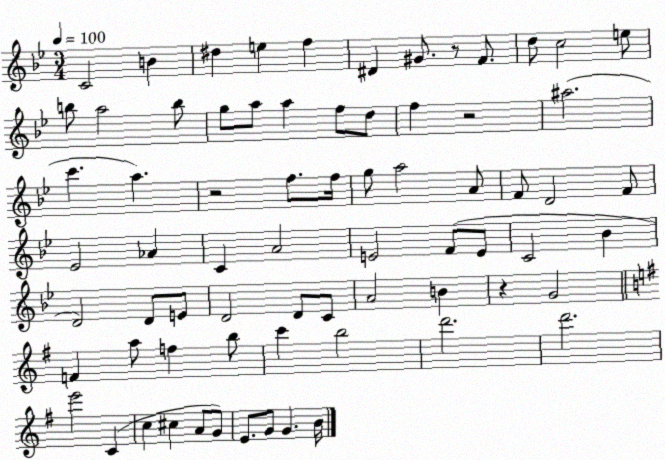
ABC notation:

X:1
T:
M:3/4
L:1/8
Q:1/4=100
K:Bb
C4 =B2 | ^d2 =e2 f2 | ^D2 ^G3/2 z F3/2 | d c4 =e |
=b a4 =b | g a a2 f d | f2 z4 | (^a6 |
c'3 a3) | z4 f3/2 f/2 | g a4 A | F D4 F |
E4 _A2 | C2 A4 | =E4 (F =E | C4 B2 |
D4) D =E | D4 D C | A4 =B2 | z2 G4 ||
K:G
=F2 a =f2 b | c'2 b4 | d'6 | d'6 |
e'4 (C2 | c2 ^c2 A G) | E3/2 G G3 B/2 |]